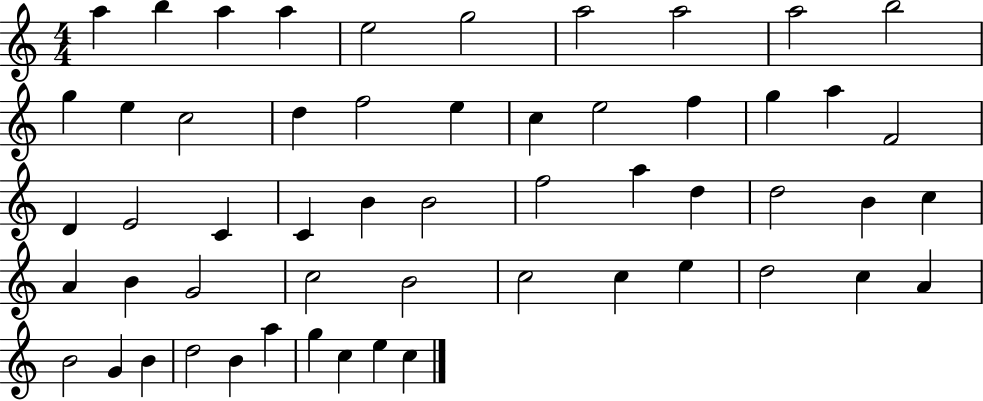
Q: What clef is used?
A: treble